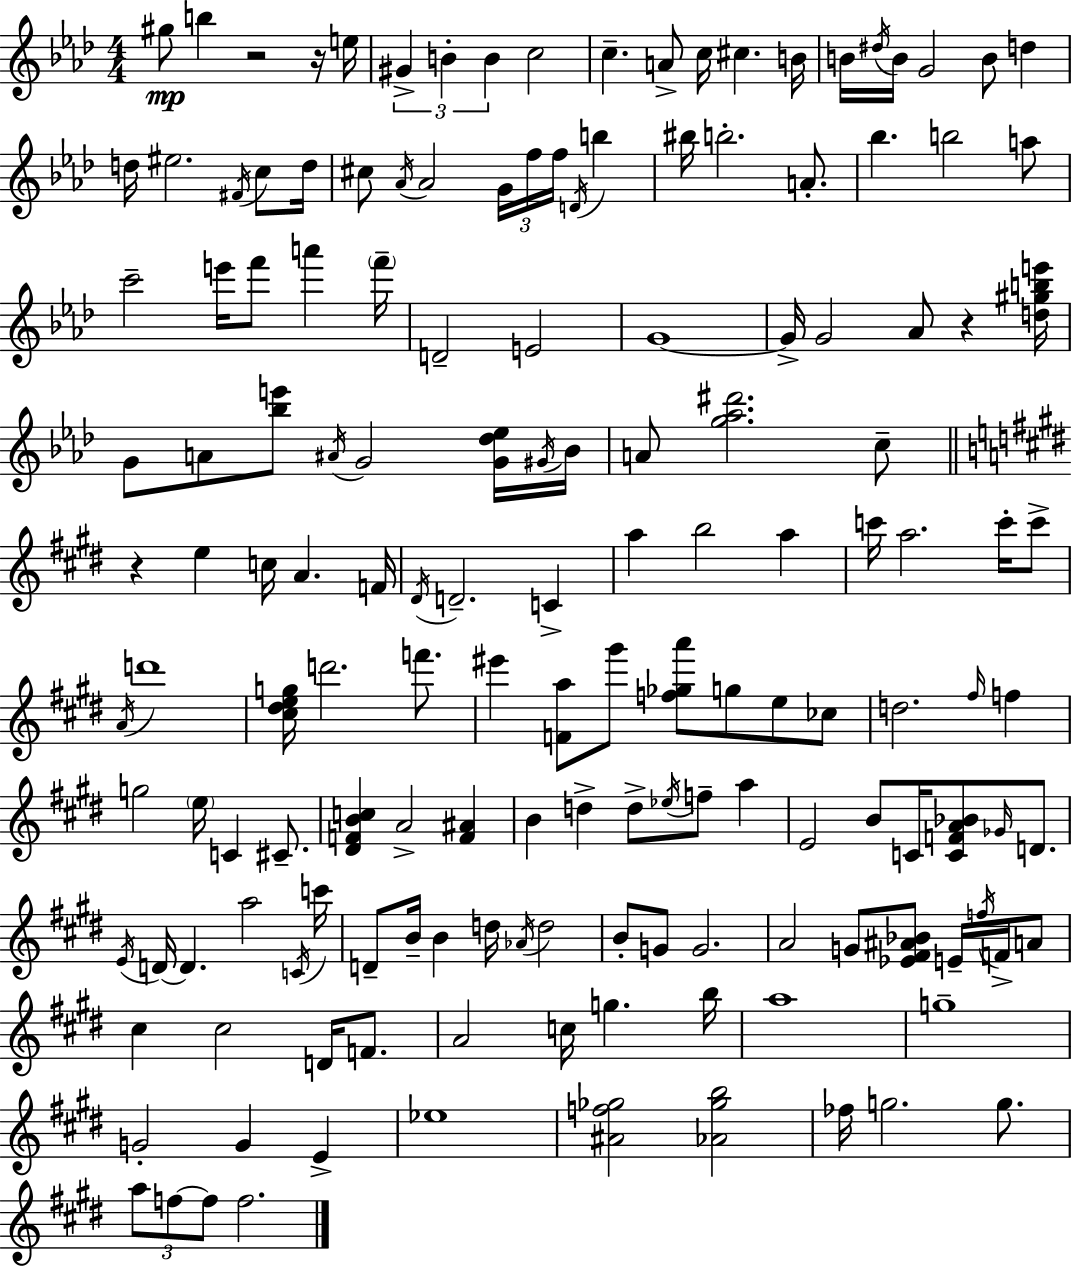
{
  \clef treble
  \numericTimeSignature
  \time 4/4
  \key f \minor
  gis''8\mp b''4 r2 r16 e''16 | \tuplet 3/2 { gis'4-> b'4-. b'4 } c''2 | c''4.-- a'8-> c''16 cis''4. b'16 | b'16 \acciaccatura { dis''16 } b'16 g'2 b'8 d''4 | \break d''16 eis''2. \acciaccatura { fis'16 } c''8 d''16 | cis''8 \acciaccatura { aes'16 } aes'2 \tuplet 3/2 { g'16 f''16 f''16 } \acciaccatura { d'16 } b''4 | bis''16 b''2.-. a'8.-. | bes''4. b''2 a''8 | \break c'''2-- e'''16 f'''8 a'''4 \parenthesize f'''16-- | d'2-- e'2 | g'1~ | g'16-> g'2 aes'8 r4 <d'' gis'' b'' e'''>16 | \break g'8 a'8 <bes'' e'''>8 \acciaccatura { ais'16 } g'2 <g' des'' ees''>16 \acciaccatura { gis'16 } bes'16 | a'8 <g'' aes'' dis'''>2. c''8-- | \bar "||" \break \key e \major r4 e''4 c''16 a'4. f'16 | \acciaccatura { dis'16 } d'2.-- c'4-> | a''4 b''2 a''4 | c'''16 a''2. c'''16-. c'''8-> | \break \acciaccatura { a'16 } d'''1 | <cis'' dis'' e'' g''>16 d'''2. f'''8. | eis'''4 <f' a''>8 gis'''8 <f'' ges'' a'''>8 g''8 e''8 ces''8 | d''2. \grace { fis''16 } f''4 | \break g''2 \parenthesize e''16 c'4 cis'8.-- | <dis' f' b' c''>4 a'2-> <f' ais'>4 | b'4 d''4-> d''8-> \acciaccatura { ees''16 } f''8-- a''4 | e'2 b'8 c'16 <c' f' a' bes'>8 \grace { ges'16 } d'8. | \break \acciaccatura { e'16 } d'16~ d'4. a''2 \acciaccatura { c'16 } c'''16 | d'8-- b'16-- b'4 d''16 \acciaccatura { aes'16 } d''2 | b'8-. g'8 g'2. | a'2 g'8 <ees' fis' ais' bes'>8 e'16-- \acciaccatura { f''16 } f'16-> a'8 | \break cis''4 cis''2 d'16 f'8. | a'2 c''16 g''4. b''16 | a''1 | g''1-- | \break g'2-. g'4 e'4-> | ees''1 | <ais' f'' ges''>2 <aes' ges'' b''>2 | fes''16 g''2. g''8. | \break \tuplet 3/2 { a''8 f''8~ f''8 } f''2. | \bar "|."
}